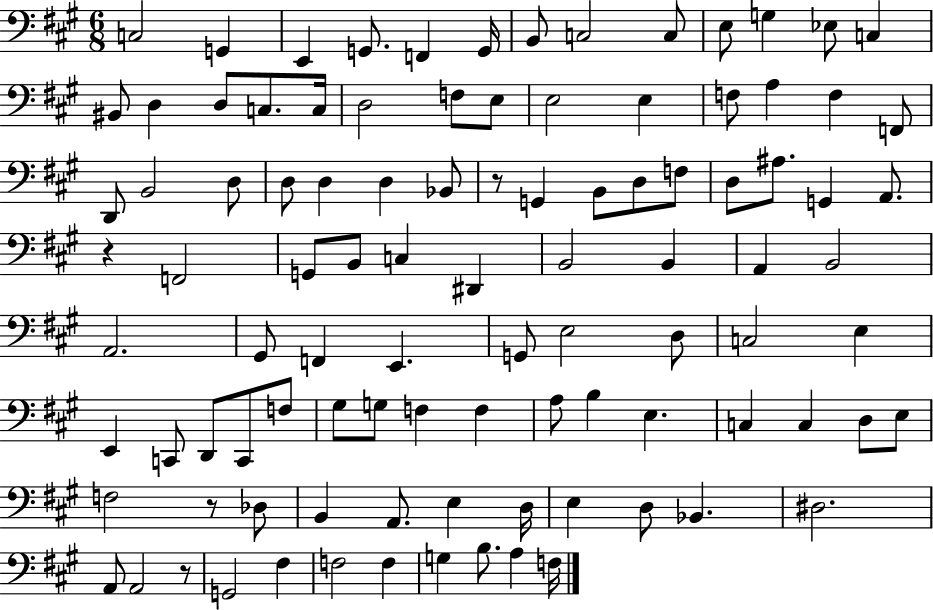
X:1
T:
M:6/8
L:1/8
K:A clef=bass
=C,4 =G,,2 | E,,2 =G,,3/2 =F,,2 =G,,/2 | B,, =C,4 =C, | E, =G,2 _E, =C,2 |
^B,, D,2 D, =C,3/2 =C,/2 | D,4 =F, E, | E,4 E,2 | =F, A,2 =F,2 =F,, |
D,, B,,4 D, | D, D,2 D,2 _B,, | z =G,,2 B,, D, =F, | D, ^A,3/2 =G,,2 =A,,3/2 |
z2 =F,,4 | =G,, B,, =C,2 ^D,,2 | B,,4 B,,2 | A,,2 B,,4 |
A,,6 | G,, =F,,2 E,,3 | =G,, E,4 D, | =C,4 E,2 |
E,,2 =C,, D,, =C,, =F, | G, =G, =F,2 =F,2 | A, B,2 E,3 | =C,2 =C,2 D, E, |
=F,4 z _D, | B,,2 A,,3/2 E,2 D,/2 | E,2 D, _B,,3 | ^D,6 |
A,, A,,4 z | =G,,4 F,2 | =F,4 =F,2 | =G,2 B,3/2 A,2 =F,/2 |]